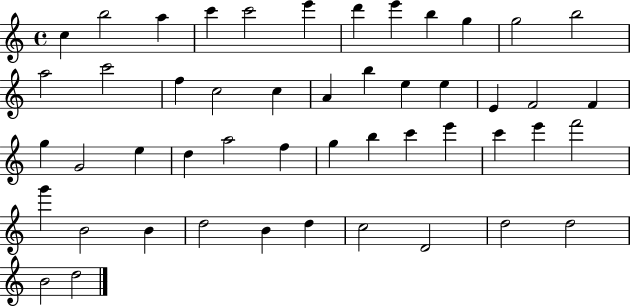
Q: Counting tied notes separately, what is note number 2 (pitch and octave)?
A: B5